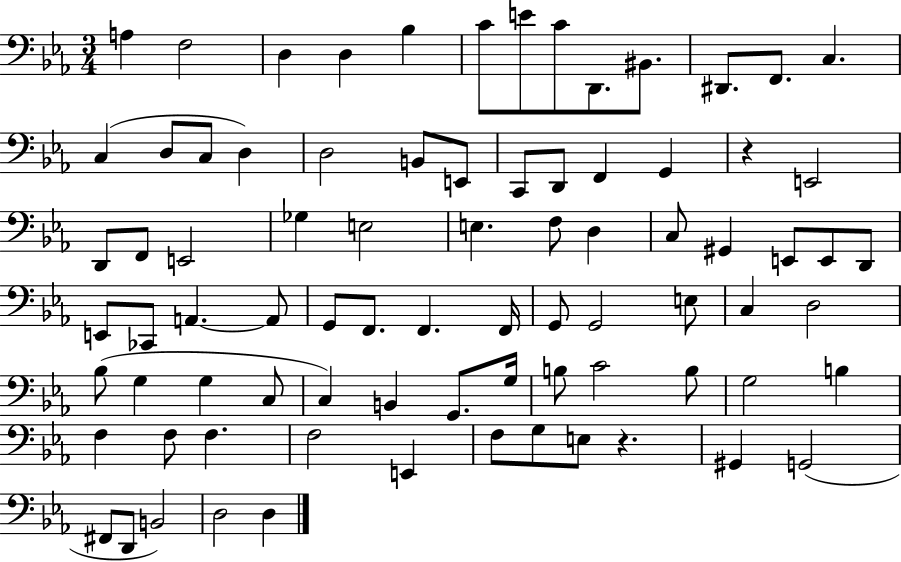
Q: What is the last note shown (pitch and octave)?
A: D3